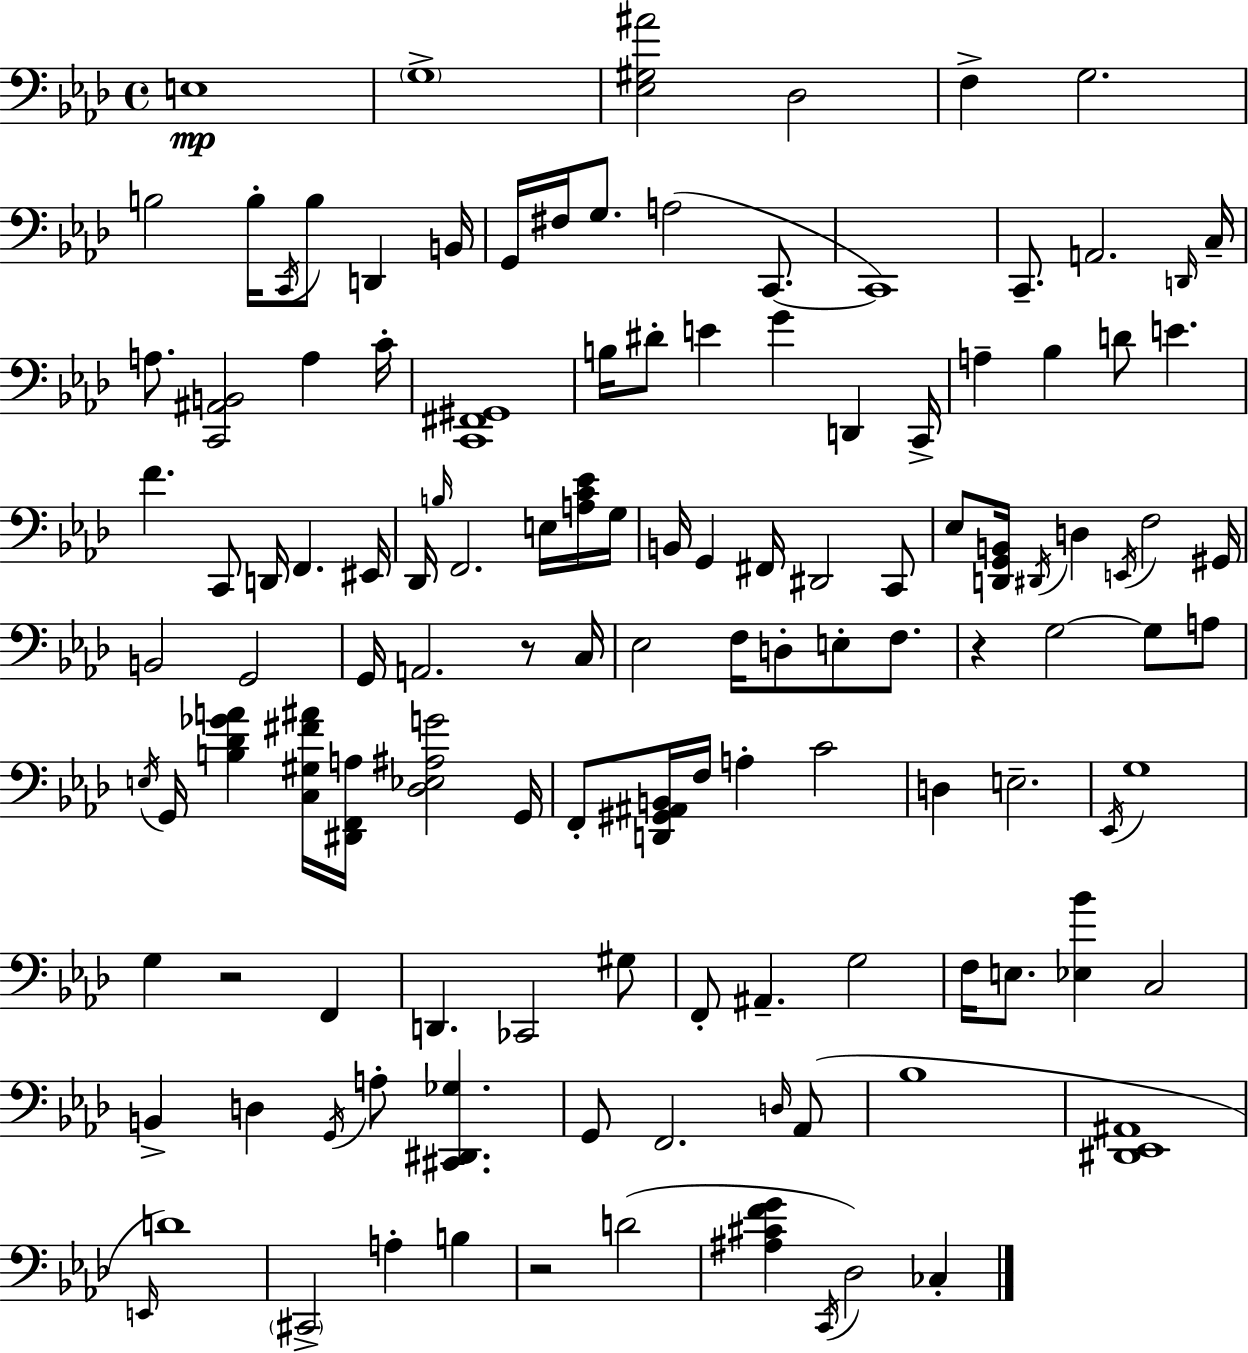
X:1
T:
M:C
L:1/8
K:Fm clef=bass
!mp!=E,8 | !accent!G,8 | [E,^G,^A]4 D,4 | !accent!F,2 G,6 |
=B,4 .=B,/2 {/C,,/2} =B, =D,,2 =B,,/2 | G,,/2 ^F,/2 G,3/2 (=A,4 C,,3/2- | C,,8) | !tenuto!C,,3/2 =A,,6 {=D,,/2} !tenuto!C,/2 |
=A,3/2 [C,,^A,,=B,,]4 =A,2 .C/2 | [C,,^F,,^G,,]8 | =B,/2 .^D =E2 G2 =D,,2 !accent!C,,/2 | !tenuto!=A,2 B,2 =D =E3 |
F3 C,, =D,,/2 F,,3 ^E,,/2 | D,,/2 {=B,/2} F,,6 =E,/2 [=A,C_E]/2 G,/2 | =B,,/2 G,,2 ^F,,/2 ^D,,4 C,, | E, [=D,,G,,=B,,]/2 {/^D,,/2} =D,2 {/=E,,/2} F,4 ^G,,/2 |
=B,,4 G,,4 | G,,/2 =A,,6 z C,/2 | E,4 F,/2 .=D, .=E, F,3/2 | z2 G,4- G, =A, |
{/=E,/2} G,,/2 [=B,D_G=A]2 [C,^G,^F^A]/2 [^D,,=F,,=A,]/2 [_D,_E,^A,=G]4 =G,,/2 | .F,, [=D,,^G,,^A,,=B,,]/2 F,/2 .=A,2 C4 | =D,2 !tenuto!=E,6 | {/E,,/2} G,8 |
G,2 z4 F,,2 | =D,,3 _C,,4 ^G, | .F,, !tenuto!^A,,3 G,4 | F,/2 =E,3/2 [_E,B]2 C,4 |
!accent!=B,,2 =D,2 {/G,,/2} .=A, [^C,,^D,,_G,]3 | G,, F,,6 {=D,/2} (A,, | B,8 | [^D,,E,,^A,,]8 |
{=E,,/2} =D8) | !accent!^C,,4 .=A,2 =B,2 | z4 (=D4 | [^A,^CFG]2 {/=C,,/2} D,4) ._C,2 |]